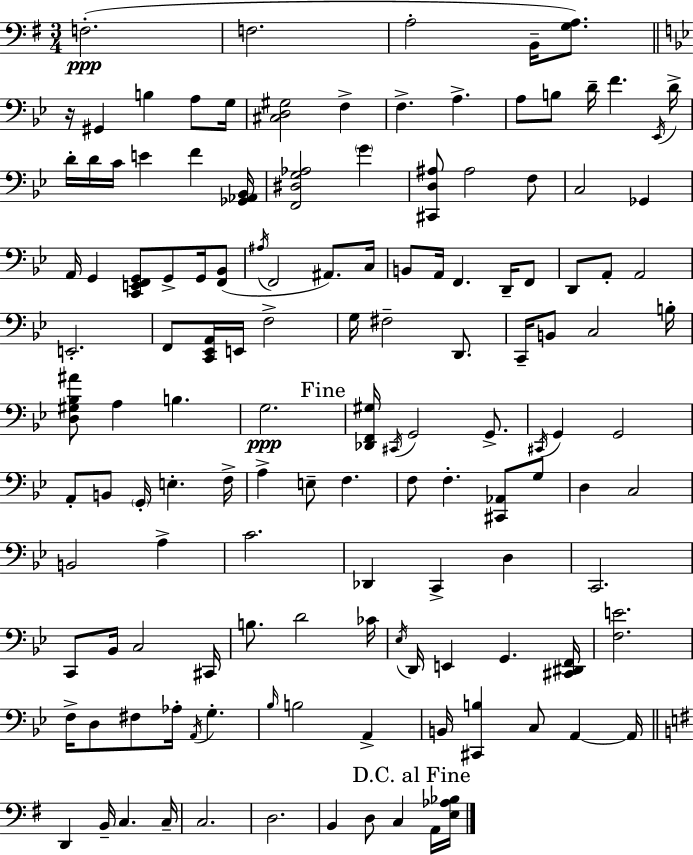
{
  \clef bass
  \numericTimeSignature
  \time 3/4
  \key e \minor
  f2.-.(\ppp | f2. | a2-. b,16-- <g a>8.) | \bar "||" \break \key bes \major r16 gis,4 b4 a8 g16 | <cis d gis>2 f4-> | f4.-> a4.-> | a8 b8 d'16-- f'4. \acciaccatura { ees,16 } d'16-> | \break d'16-. d'16 c'16 e'4 f'4 <ges, aes, bes,>16 | <f, dis g aes>2 \parenthesize g'4 | <cis, d ais>8 ais2 f8 | c2 ges,4 | \break a,16 g,4 <c, e, f, g,>8 g,8-> g,16 <f, bes,>8( | \acciaccatura { ais16 } f,2 ais,8.) c16 | b,8 a,16 f,4. d,16-- f,8 | d,8 a,8-. a,2 | \break e,2.-. | f,8 <c, ees, a,>16 e,16 f2-> | g16 fis2-- d,8. | c,16-- b,8 c2 b16-. | \break <d gis bes ais'>8 a4 b4. | g2.\ppp | \once \override Score.RehearsalMark.break-visibility = #begin-of-line-invisible \once \override Score.RehearsalMark.self-alignment-X = #RIGHT \mark "Fine" <des, f, gis>16 \acciaccatura { cis,16 } g,2 g,8.-> | \acciaccatura { cis,16 } g,4 g,2 | \break a,8-. b,8 \parenthesize g,16-. e4.-. f16-> | a4-> e8-- f4. | f8 f4.-. <cis, aes,>8 g8 | d4 c2 | \break b,2 a4-> | c'2. | des,4 c,4-> d4 | c,2. | \break c,8 bes,16 c2 cis,16 | b8. d'2 ces'16 | \acciaccatura { ees16 } d,16 e,4 g,4. <cis, dis, f,>16 | <f e'>2. | \break f16-> d8 fis8 aes16-. \acciaccatura { a,16 } g4.-. | \grace { bes16 } b2 a,4-> | b,16 <cis, b>4 c8 a,4~ a,16 | \bar "||" \break \key g \major d,4 b,16-- c4. c16-- | c2. | d2. | b,4 d8 c4 a,16 <e aes bes>16 | \break \once \override Score.RehearsalMark.break-visibility = #begin-of-line-invisible \once \override Score.RehearsalMark.self-alignment-X = #RIGHT \mark "D.C. al Fine" \bar "|."
}